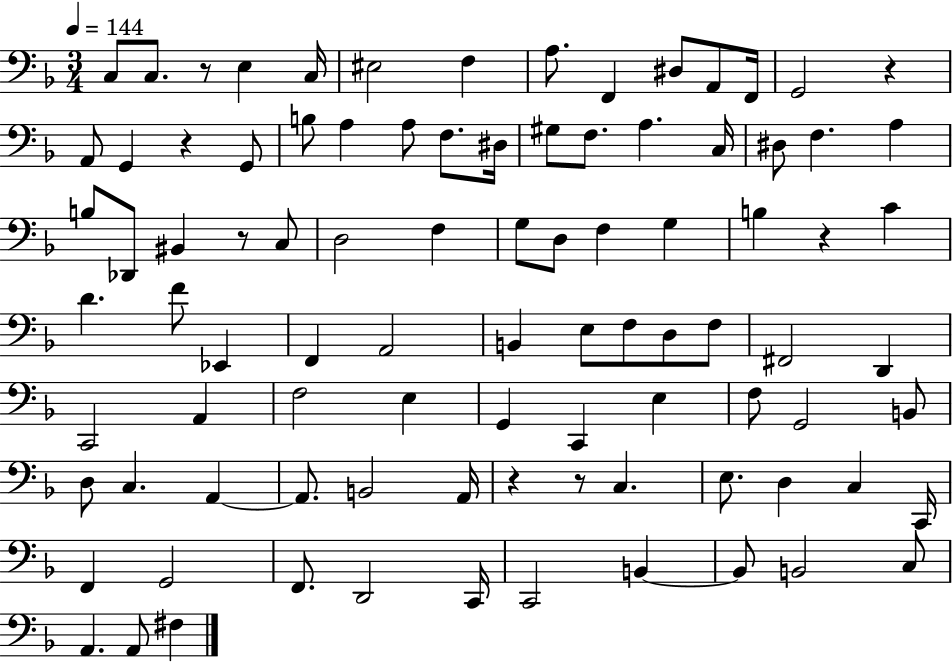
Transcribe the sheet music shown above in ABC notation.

X:1
T:
M:3/4
L:1/8
Q:1/4=144
K:F clef=bass
C, C,3/2 z E,2 C,/2 | ^E,4 F,2 | A,3/2 F,,2 ^D, A,, F,,/2 | G,,4 z2 |
A,, G,,2 z2 G,, | =B, A,2 A, F,3/2 ^D,/2 | ^G, F,3/2 A,3 C,/2 | ^D, F,3 A,2 |
=B, _D,, ^B,,2 z C, | D,4 F,2 | G, D, F,2 G,2 | =B,2 z2 C2 |
D3 F _E,,2 | F,,2 A,,4 | =B,,2 E, F, D, F, | ^F,,4 D,,2 |
C,,4 A,,2 | F,4 E,2 | G,,2 C,,2 E,2 | F, G,,4 =B,, |
D, C,3 A,,2- | A,,3/2 =B,,4 A,,/2 | z2 z C,3 | E,3/2 D,2 C,2 C,,/2 |
F,,2 G,,4 | F,,3/2 D,,4 C,,/2 | C,,4 =B,,2- | =B,, =B,,4 C, |
A,,3 A,, ^F,2 |]